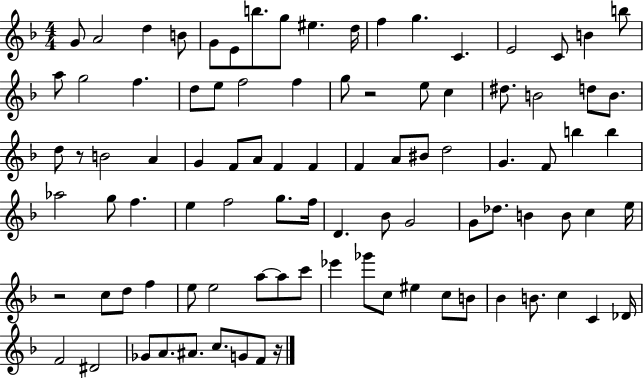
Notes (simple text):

G4/e A4/h D5/q B4/e G4/e E4/e B5/e. G5/e E#5/q. D5/s F5/q G5/q. C4/q. E4/h C4/e B4/q B5/e A5/e G5/h F5/q. D5/e E5/e F5/h F5/q G5/e R/h E5/e C5/q D#5/e. B4/h D5/e B4/e. D5/e R/e B4/h A4/q G4/q F4/e A4/e F4/q F4/q F4/q A4/e B#4/e D5/h G4/q. F4/e B5/q B5/q Ab5/h G5/e F5/q. E5/q F5/h G5/e. F5/s D4/q. Bb4/e G4/h G4/e Db5/e. B4/q B4/e C5/q E5/s R/h C5/e D5/e F5/q E5/e E5/h A5/e A5/e C6/e Eb6/q Gb6/e C5/e E#5/q C5/e B4/e Bb4/q B4/e. C5/q C4/q Db4/s F4/h D#4/h Gb4/e A4/e. A#4/e. C5/e. G4/e F4/e R/s